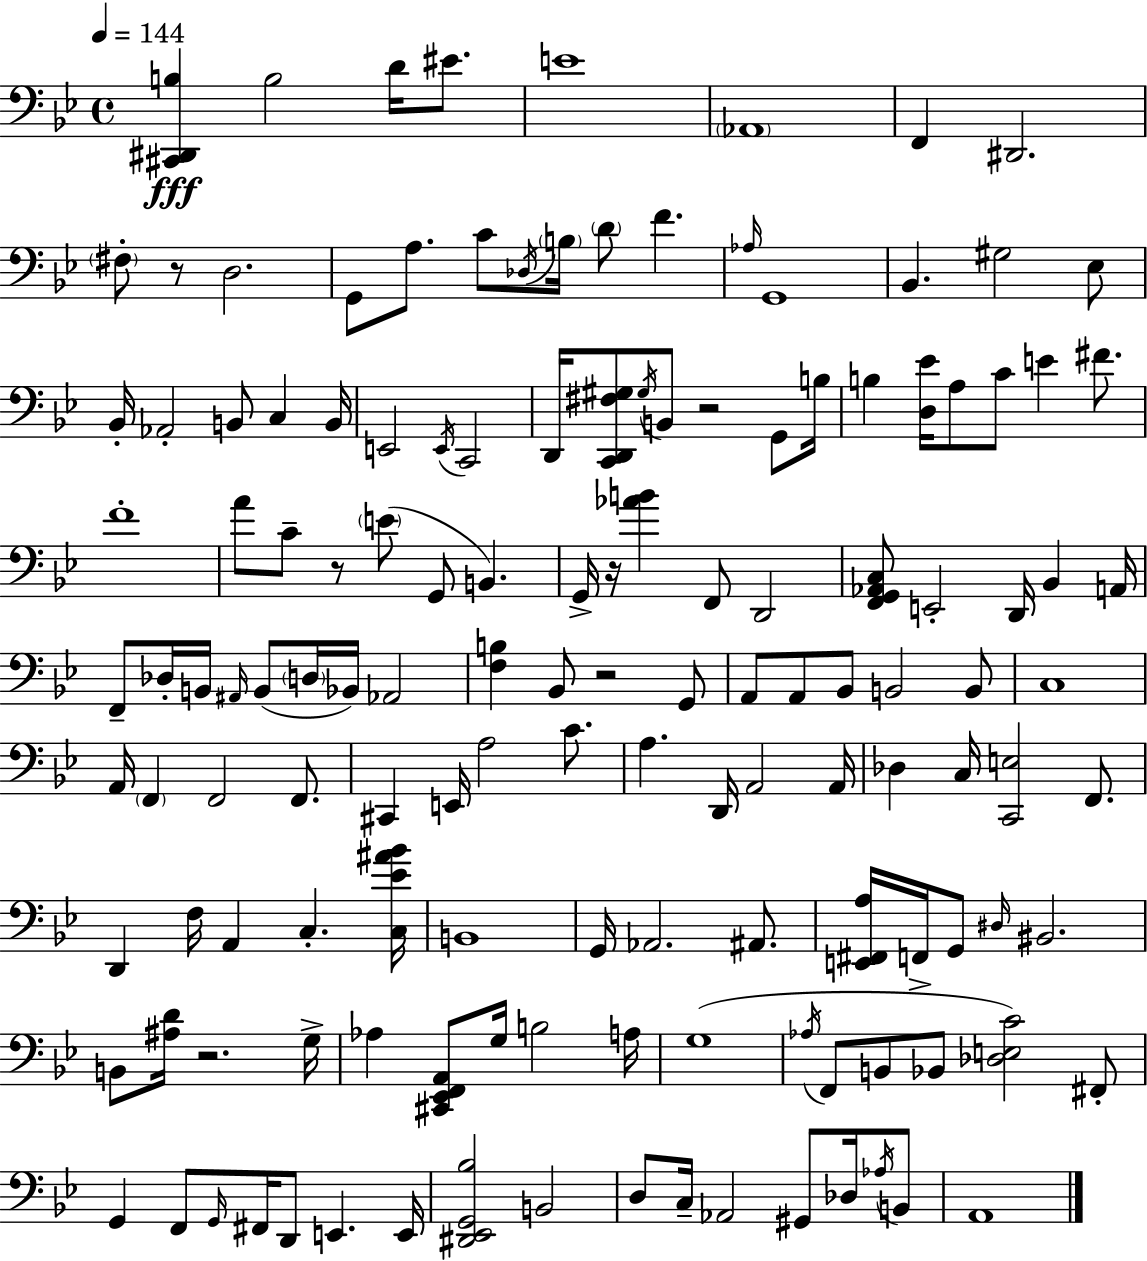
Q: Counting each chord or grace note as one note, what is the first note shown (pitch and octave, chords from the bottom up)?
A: [C#2,D#2,B3]